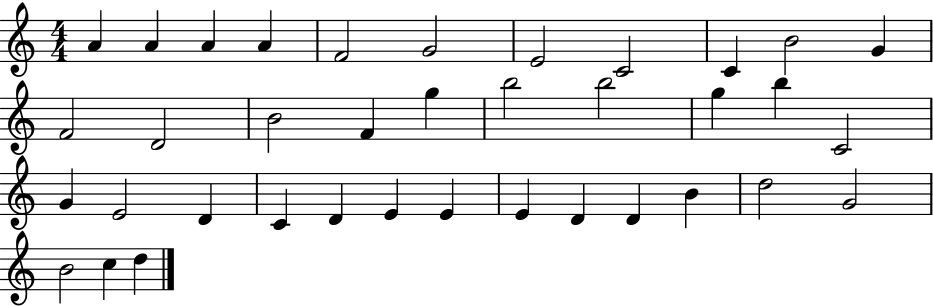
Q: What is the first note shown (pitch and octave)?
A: A4